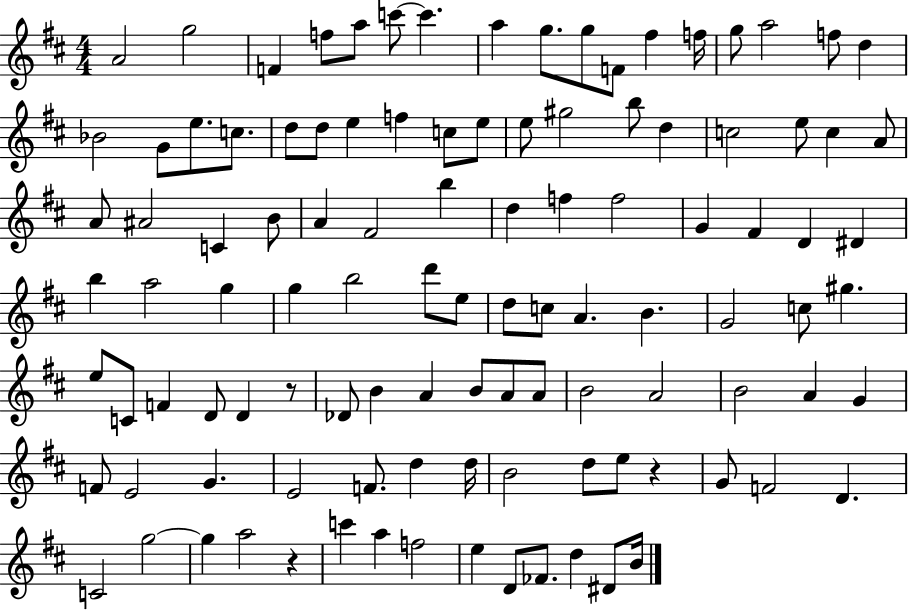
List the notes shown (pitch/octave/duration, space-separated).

A4/h G5/h F4/q F5/e A5/e C6/e C6/q. A5/q G5/e. G5/e F4/e F#5/q F5/s G5/e A5/h F5/e D5/q Bb4/h G4/e E5/e. C5/e. D5/e D5/e E5/q F5/q C5/e E5/e E5/e G#5/h B5/e D5/q C5/h E5/e C5/q A4/e A4/e A#4/h C4/q B4/e A4/q F#4/h B5/q D5/q F5/q F5/h G4/q F#4/q D4/q D#4/q B5/q A5/h G5/q G5/q B5/h D6/e E5/e D5/e C5/e A4/q. B4/q. G4/h C5/e G#5/q. E5/e C4/e F4/q D4/e D4/q R/e Db4/e B4/q A4/q B4/e A4/e A4/e B4/h A4/h B4/h A4/q G4/q F4/e E4/h G4/q. E4/h F4/e. D5/q D5/s B4/h D5/e E5/e R/q G4/e F4/h D4/q. C4/h G5/h G5/q A5/h R/q C6/q A5/q F5/h E5/q D4/e Fb4/e. D5/q D#4/e B4/s